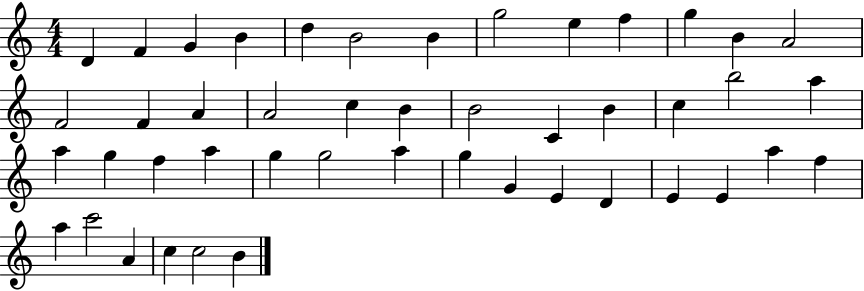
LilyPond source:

{
  \clef treble
  \numericTimeSignature
  \time 4/4
  \key c \major
  d'4 f'4 g'4 b'4 | d''4 b'2 b'4 | g''2 e''4 f''4 | g''4 b'4 a'2 | \break f'2 f'4 a'4 | a'2 c''4 b'4 | b'2 c'4 b'4 | c''4 b''2 a''4 | \break a''4 g''4 f''4 a''4 | g''4 g''2 a''4 | g''4 g'4 e'4 d'4 | e'4 e'4 a''4 f''4 | \break a''4 c'''2 a'4 | c''4 c''2 b'4 | \bar "|."
}